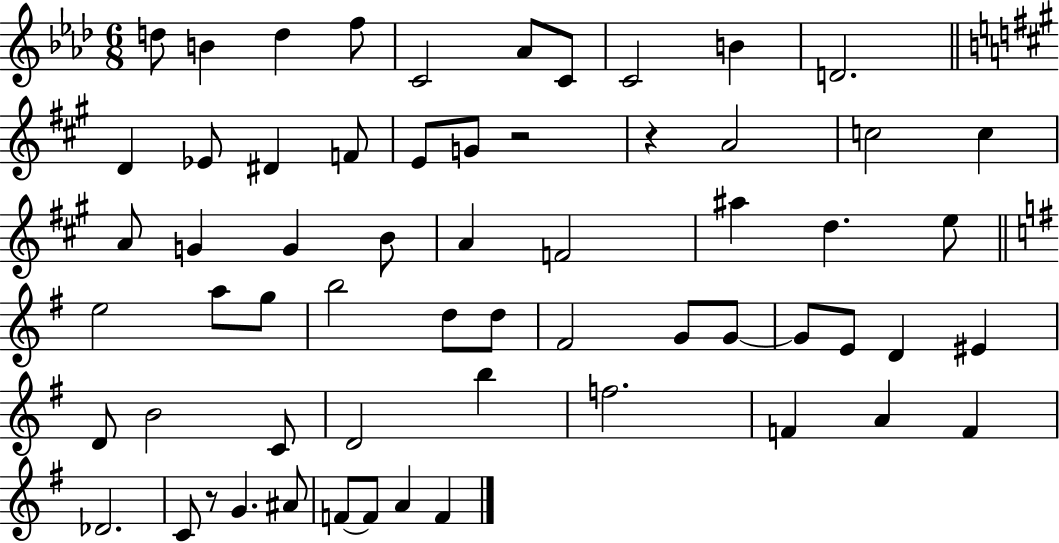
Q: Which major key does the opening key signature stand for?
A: Ab major